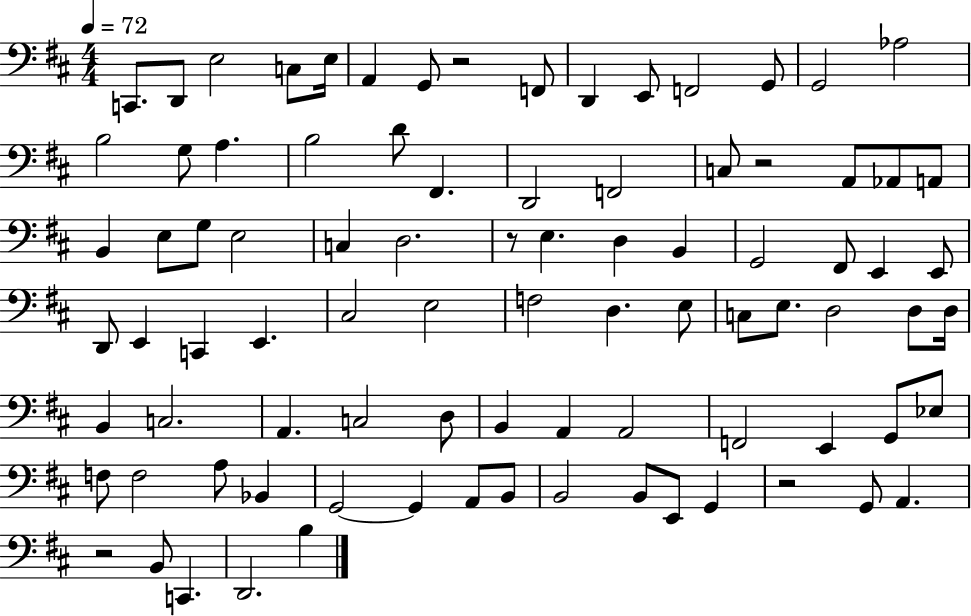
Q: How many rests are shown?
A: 5